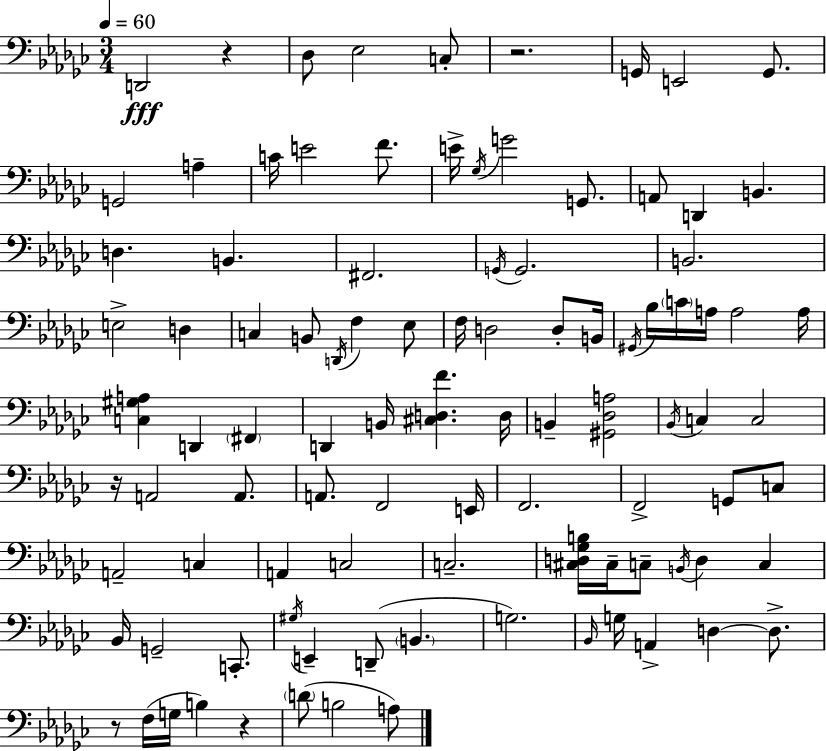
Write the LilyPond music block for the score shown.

{
  \clef bass
  \numericTimeSignature
  \time 3/4
  \key ees \minor
  \tempo 4 = 60
  d,2\fff r4 | des8 ees2 c8-. | r2. | g,16 e,2 g,8. | \break g,2 a4-- | c'16 e'2 f'8. | e'16-> \acciaccatura { ges16 } g'2 g,8. | a,8 d,4 b,4. | \break d4. b,4. | fis,2. | \acciaccatura { g,16 } g,2. | b,2. | \break e2-> d4 | c4 b,8 \acciaccatura { d,16 } f4 ees8 | f16 d2 d8-. b,16 | \acciaccatura { gis,16 } bes16 \parenthesize c'16 a16 a2 a16 | \break <c gis a>4 d,4 \parenthesize fis,4 | d,4 b,16 <cis d f'>4. d16 | b,4-- <gis, des a>2 | \acciaccatura { bes,16 } c4 c2 | \break r16 a,2 a,8. | a,8. f,2 e,16 | f,2. | f,2-> g,8 c8 | \break a,2-- c4 | a,4 c2 | c2.-- | <cis d ges b>16 cis16-- c8-- \acciaccatura { b,16 } d4 c4 | \break bes,16 g,2-- c,8.-. | \acciaccatura { gis16 } e,4-- d,8--( \parenthesize b,4. | g2.) | \grace { bes,16 } g16 a,4-> d4~ d8.-> | \break r8 f16( g16 b4) r4 | \parenthesize d'8( b2 a8) | \bar "|."
}